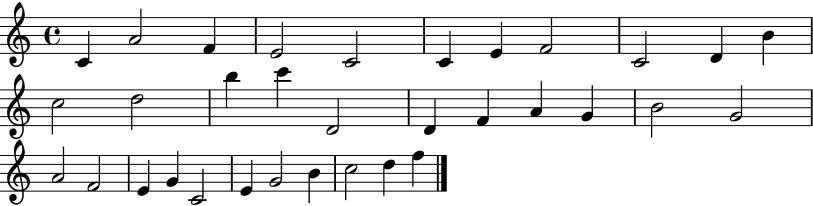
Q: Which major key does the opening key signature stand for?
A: C major